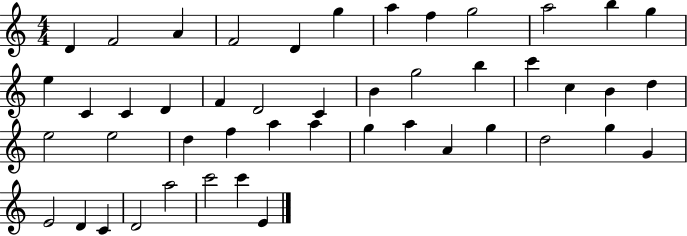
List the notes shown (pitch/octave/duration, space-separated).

D4/q F4/h A4/q F4/h D4/q G5/q A5/q F5/q G5/h A5/h B5/q G5/q E5/q C4/q C4/q D4/q F4/q D4/h C4/q B4/q G5/h B5/q C6/q C5/q B4/q D5/q E5/h E5/h D5/q F5/q A5/q A5/q G5/q A5/q A4/q G5/q D5/h G5/q G4/q E4/h D4/q C4/q D4/h A5/h C6/h C6/q E4/q